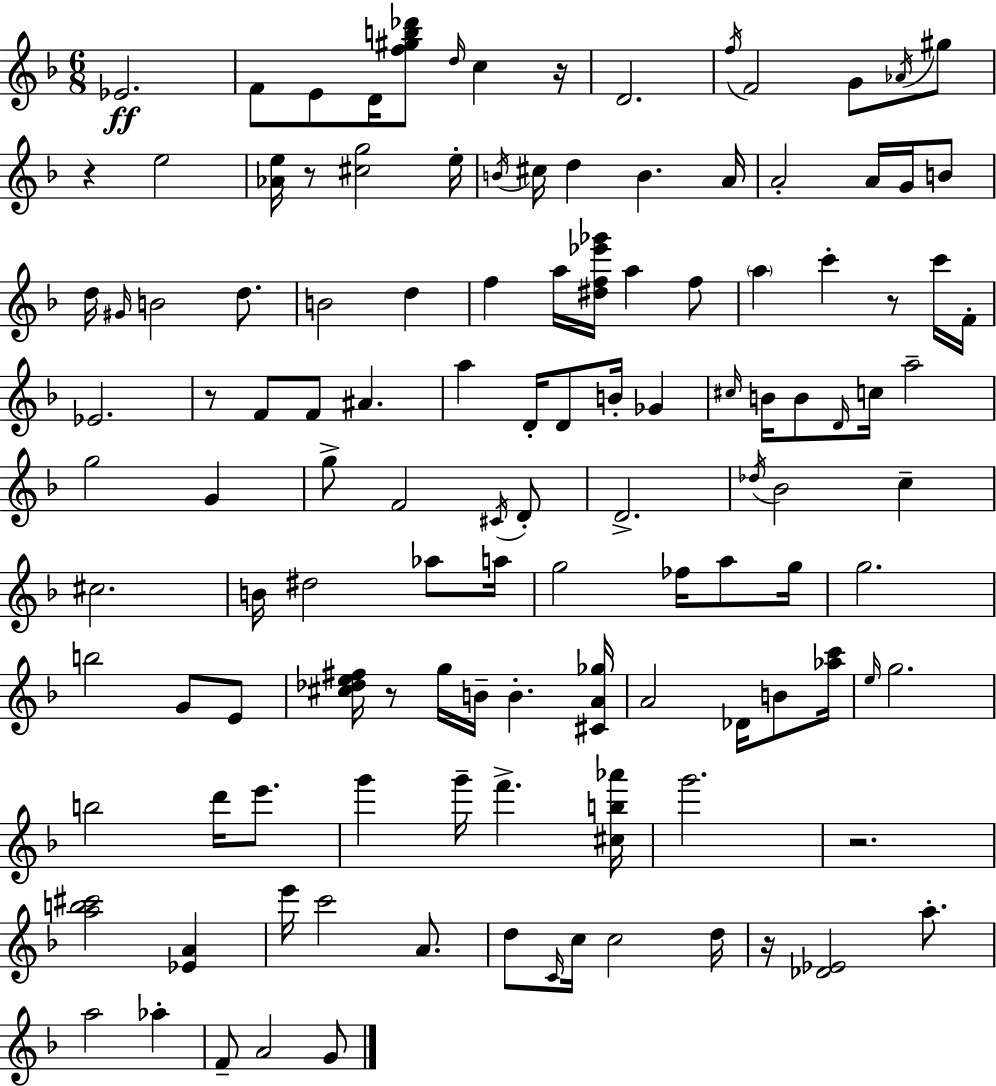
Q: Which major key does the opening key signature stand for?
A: F major